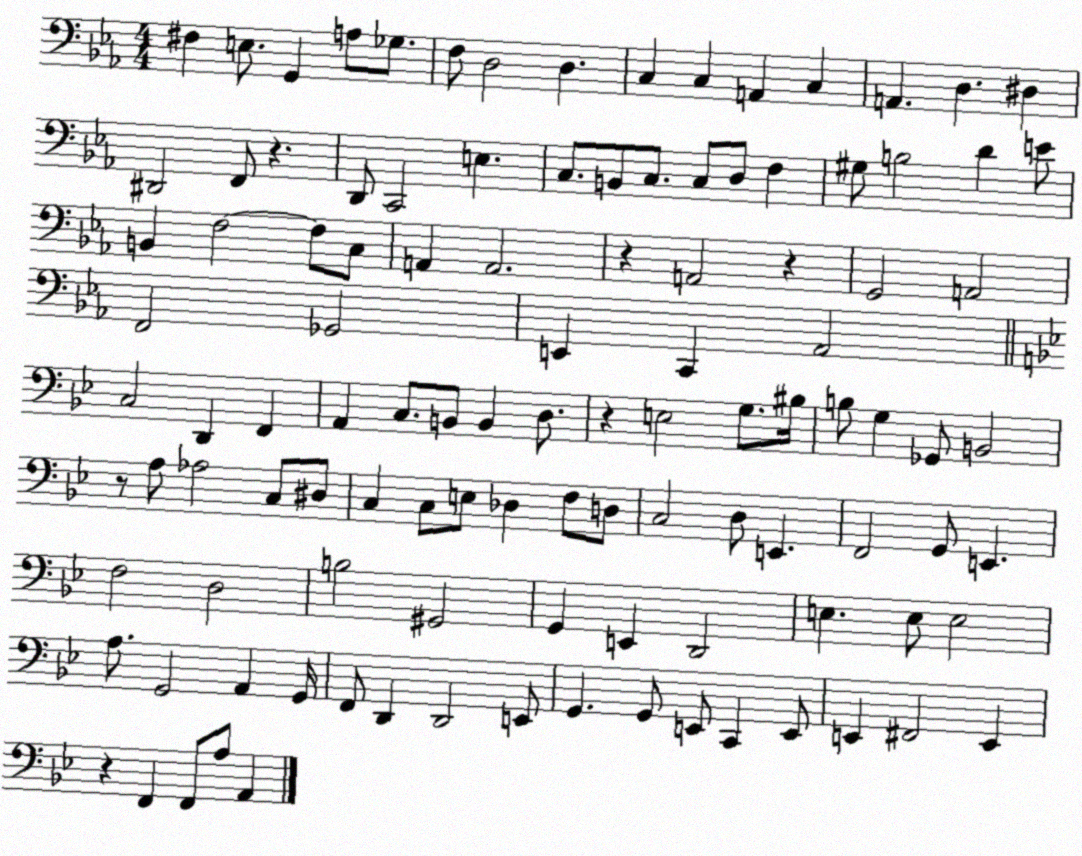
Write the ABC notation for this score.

X:1
T:
M:4/4
L:1/8
K:Eb clef=bass
^F,2 =E,3/2 G,,2 =A, _G,3/2 | F, D,4 D,3 | C,2 C,2 =A,,2 C,2 | =A,,3 D,3 ^D,2 |
^D,,4 F,, z3 | D,, C,,4 =E,3 | C,3/2 =B,, C,3/2 C, D, F,2 | ^G, =B,4 D2 =E |
=B,,2 F,4- F, C, | =A,,2 =A,,6 | z2 =A,,4 z2 | G,,4 =A,,4 |
F,,4 _G,,4 | =E,,2 C,,2 A,,4 ||
K:Bb clef=bass
C,4 D,,2 F,,2 | A,,2 C,3/2 =B,, =B,,2 D,3/2 | z2 =E,4 G,3/2 ^B,/2 | =B, G,2 _G,, =B,,4 |
z A, _A,4 C, ^D, | C,2 C, =E, _D,2 F, =D, | C,4 D, =E,,3 | F,,4 G,, =E,,3 |
F,4 D,4 | =B,4 ^G,,4 | G,,2 =E,,2 D,,4 | =E,3 =E, =E,4 |
A,3/2 G,,4 A,,2 G,,/2 | F,, D,,2 D,,4 =E,, | G,,3 G,, =E,, C,,2 =E,, | =E,,2 ^F,,4 =E,,2 |
z2 F,,2 F,, A, A,,2 |]